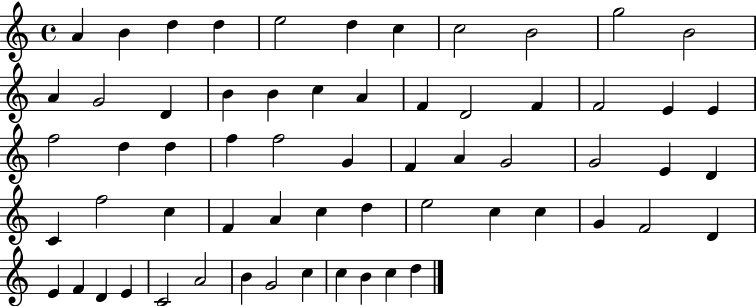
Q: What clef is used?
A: treble